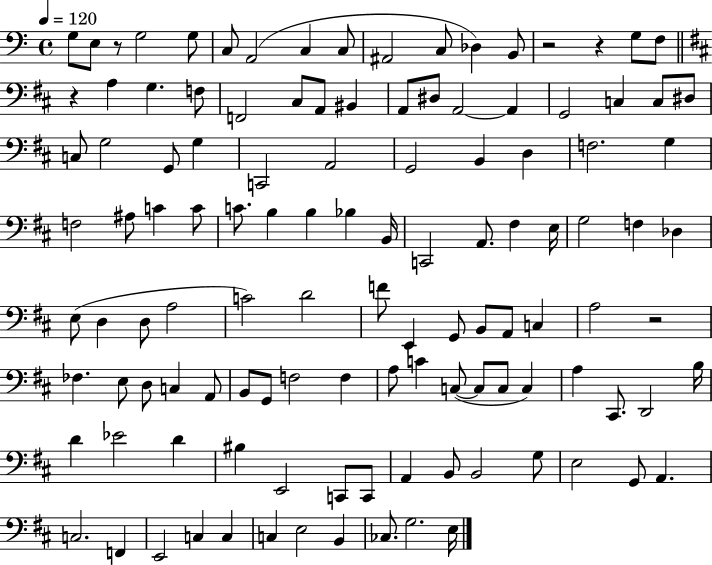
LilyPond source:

{
  \clef bass
  \time 4/4
  \defaultTimeSignature
  \key c \major
  \tempo 4 = 120
  g8 e8 r8 g2 g8 | c8 a,2( c4 c8 | ais,2 c8 des4) b,8 | r2 r4 g8 f8 | \break \bar "||" \break \key d \major r4 a4 g4. f8 | f,2 cis8 a,8 bis,4 | a,8 dis8 a,2~ a,4 | g,2 c4 c8 dis8 | \break c8 g2 g,8 g4 | c,2 a,2 | g,2 b,4 d4 | f2. g4 | \break f2 ais8 c'4 c'8 | c'8. b4 b4 bes4 b,16 | c,2 a,8. fis4 e16 | g2 f4 des4 | \break e8( d4 d8 a2 | c'2) d'2 | f'8 e,4 g,8 b,8 a,8 c4 | a2 r2 | \break fes4. e8 d8 c4 a,8 | b,8 g,8 f2 f4 | a8 c'4 c8~( c8 c8 c4) | a4 cis,8. d,2 b16 | \break d'4 ees'2 d'4 | bis4 e,2 c,8 c,8 | a,4 b,8 b,2 g8 | e2 g,8 a,4. | \break c2. f,4 | e,2 c4 c4 | c4 e2 b,4 | ces8. g2. e16 | \break \bar "|."
}